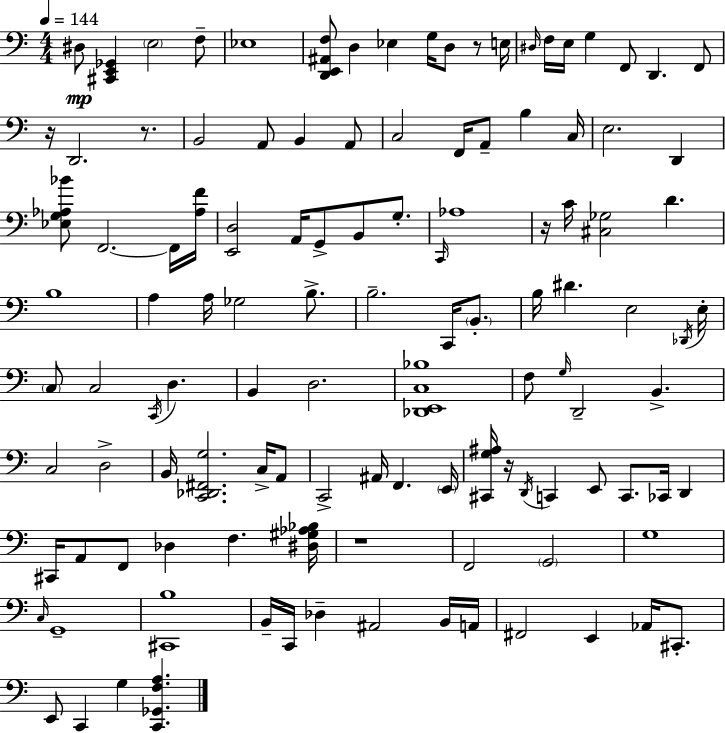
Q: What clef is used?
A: bass